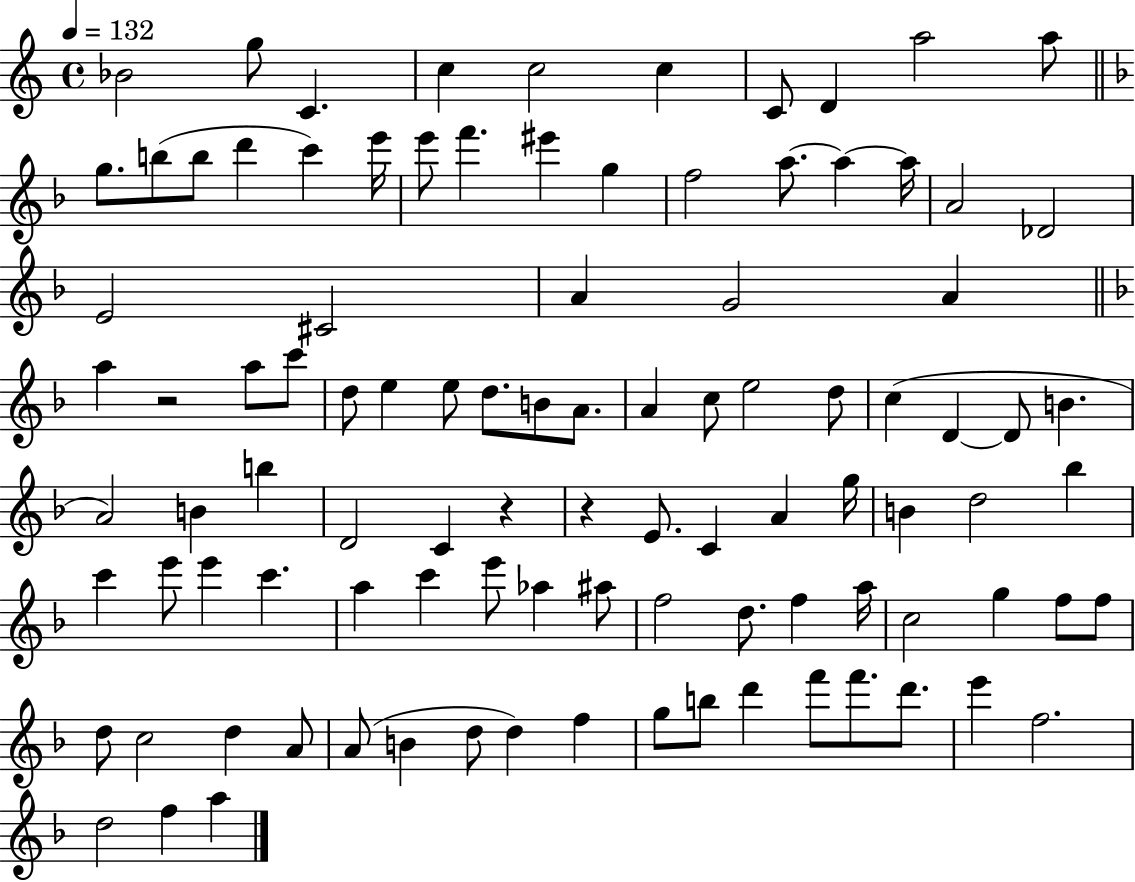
{
  \clef treble
  \time 4/4
  \defaultTimeSignature
  \key c \major
  \tempo 4 = 132
  bes'2 g''8 c'4. | c''4 c''2 c''4 | c'8 d'4 a''2 a''8 | \bar "||" \break \key f \major g''8. b''8( b''8 d'''4 c'''4) e'''16 | e'''8 f'''4. eis'''4 g''4 | f''2 a''8.~ a''4~ a''16 | a'2 des'2 | \break e'2 cis'2 | a'4 g'2 a'4 | \bar "||" \break \key f \major a''4 r2 a''8 c'''8 | d''8 e''4 e''8 d''8. b'8 a'8. | a'4 c''8 e''2 d''8 | c''4( d'4~ d'8 b'4. | \break a'2) b'4 b''4 | d'2 c'4 r4 | r4 e'8. c'4 a'4 g''16 | b'4 d''2 bes''4 | \break c'''4 e'''8 e'''4 c'''4. | a''4 c'''4 e'''8 aes''4 ais''8 | f''2 d''8. f''4 a''16 | c''2 g''4 f''8 f''8 | \break d''8 c''2 d''4 a'8 | a'8( b'4 d''8 d''4) f''4 | g''8 b''8 d'''4 f'''8 f'''8. d'''8. | e'''4 f''2. | \break d''2 f''4 a''4 | \bar "|."
}